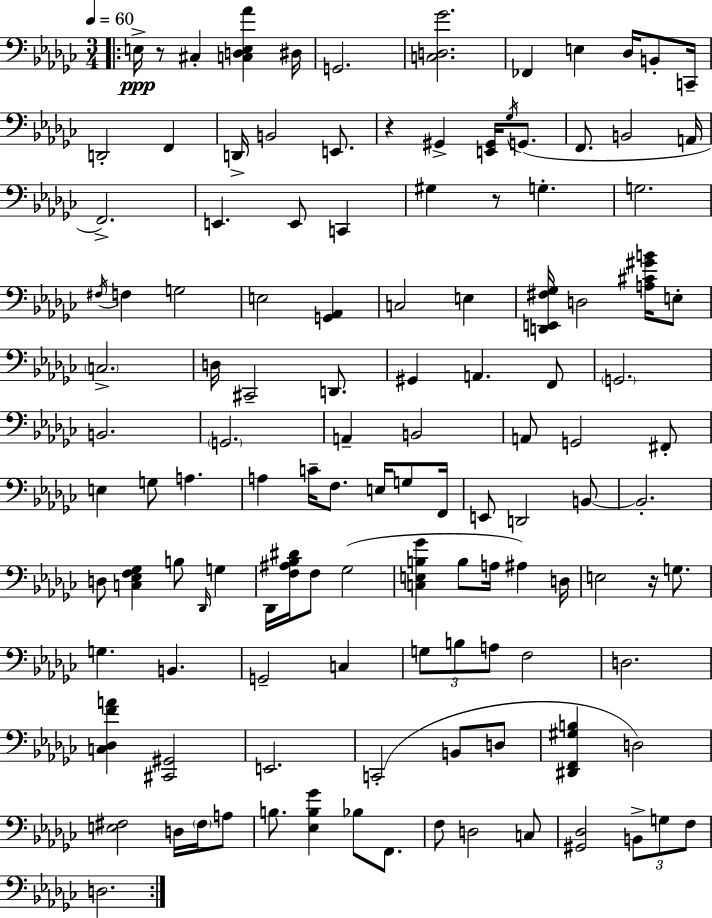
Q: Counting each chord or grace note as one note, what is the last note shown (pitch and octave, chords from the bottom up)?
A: D3